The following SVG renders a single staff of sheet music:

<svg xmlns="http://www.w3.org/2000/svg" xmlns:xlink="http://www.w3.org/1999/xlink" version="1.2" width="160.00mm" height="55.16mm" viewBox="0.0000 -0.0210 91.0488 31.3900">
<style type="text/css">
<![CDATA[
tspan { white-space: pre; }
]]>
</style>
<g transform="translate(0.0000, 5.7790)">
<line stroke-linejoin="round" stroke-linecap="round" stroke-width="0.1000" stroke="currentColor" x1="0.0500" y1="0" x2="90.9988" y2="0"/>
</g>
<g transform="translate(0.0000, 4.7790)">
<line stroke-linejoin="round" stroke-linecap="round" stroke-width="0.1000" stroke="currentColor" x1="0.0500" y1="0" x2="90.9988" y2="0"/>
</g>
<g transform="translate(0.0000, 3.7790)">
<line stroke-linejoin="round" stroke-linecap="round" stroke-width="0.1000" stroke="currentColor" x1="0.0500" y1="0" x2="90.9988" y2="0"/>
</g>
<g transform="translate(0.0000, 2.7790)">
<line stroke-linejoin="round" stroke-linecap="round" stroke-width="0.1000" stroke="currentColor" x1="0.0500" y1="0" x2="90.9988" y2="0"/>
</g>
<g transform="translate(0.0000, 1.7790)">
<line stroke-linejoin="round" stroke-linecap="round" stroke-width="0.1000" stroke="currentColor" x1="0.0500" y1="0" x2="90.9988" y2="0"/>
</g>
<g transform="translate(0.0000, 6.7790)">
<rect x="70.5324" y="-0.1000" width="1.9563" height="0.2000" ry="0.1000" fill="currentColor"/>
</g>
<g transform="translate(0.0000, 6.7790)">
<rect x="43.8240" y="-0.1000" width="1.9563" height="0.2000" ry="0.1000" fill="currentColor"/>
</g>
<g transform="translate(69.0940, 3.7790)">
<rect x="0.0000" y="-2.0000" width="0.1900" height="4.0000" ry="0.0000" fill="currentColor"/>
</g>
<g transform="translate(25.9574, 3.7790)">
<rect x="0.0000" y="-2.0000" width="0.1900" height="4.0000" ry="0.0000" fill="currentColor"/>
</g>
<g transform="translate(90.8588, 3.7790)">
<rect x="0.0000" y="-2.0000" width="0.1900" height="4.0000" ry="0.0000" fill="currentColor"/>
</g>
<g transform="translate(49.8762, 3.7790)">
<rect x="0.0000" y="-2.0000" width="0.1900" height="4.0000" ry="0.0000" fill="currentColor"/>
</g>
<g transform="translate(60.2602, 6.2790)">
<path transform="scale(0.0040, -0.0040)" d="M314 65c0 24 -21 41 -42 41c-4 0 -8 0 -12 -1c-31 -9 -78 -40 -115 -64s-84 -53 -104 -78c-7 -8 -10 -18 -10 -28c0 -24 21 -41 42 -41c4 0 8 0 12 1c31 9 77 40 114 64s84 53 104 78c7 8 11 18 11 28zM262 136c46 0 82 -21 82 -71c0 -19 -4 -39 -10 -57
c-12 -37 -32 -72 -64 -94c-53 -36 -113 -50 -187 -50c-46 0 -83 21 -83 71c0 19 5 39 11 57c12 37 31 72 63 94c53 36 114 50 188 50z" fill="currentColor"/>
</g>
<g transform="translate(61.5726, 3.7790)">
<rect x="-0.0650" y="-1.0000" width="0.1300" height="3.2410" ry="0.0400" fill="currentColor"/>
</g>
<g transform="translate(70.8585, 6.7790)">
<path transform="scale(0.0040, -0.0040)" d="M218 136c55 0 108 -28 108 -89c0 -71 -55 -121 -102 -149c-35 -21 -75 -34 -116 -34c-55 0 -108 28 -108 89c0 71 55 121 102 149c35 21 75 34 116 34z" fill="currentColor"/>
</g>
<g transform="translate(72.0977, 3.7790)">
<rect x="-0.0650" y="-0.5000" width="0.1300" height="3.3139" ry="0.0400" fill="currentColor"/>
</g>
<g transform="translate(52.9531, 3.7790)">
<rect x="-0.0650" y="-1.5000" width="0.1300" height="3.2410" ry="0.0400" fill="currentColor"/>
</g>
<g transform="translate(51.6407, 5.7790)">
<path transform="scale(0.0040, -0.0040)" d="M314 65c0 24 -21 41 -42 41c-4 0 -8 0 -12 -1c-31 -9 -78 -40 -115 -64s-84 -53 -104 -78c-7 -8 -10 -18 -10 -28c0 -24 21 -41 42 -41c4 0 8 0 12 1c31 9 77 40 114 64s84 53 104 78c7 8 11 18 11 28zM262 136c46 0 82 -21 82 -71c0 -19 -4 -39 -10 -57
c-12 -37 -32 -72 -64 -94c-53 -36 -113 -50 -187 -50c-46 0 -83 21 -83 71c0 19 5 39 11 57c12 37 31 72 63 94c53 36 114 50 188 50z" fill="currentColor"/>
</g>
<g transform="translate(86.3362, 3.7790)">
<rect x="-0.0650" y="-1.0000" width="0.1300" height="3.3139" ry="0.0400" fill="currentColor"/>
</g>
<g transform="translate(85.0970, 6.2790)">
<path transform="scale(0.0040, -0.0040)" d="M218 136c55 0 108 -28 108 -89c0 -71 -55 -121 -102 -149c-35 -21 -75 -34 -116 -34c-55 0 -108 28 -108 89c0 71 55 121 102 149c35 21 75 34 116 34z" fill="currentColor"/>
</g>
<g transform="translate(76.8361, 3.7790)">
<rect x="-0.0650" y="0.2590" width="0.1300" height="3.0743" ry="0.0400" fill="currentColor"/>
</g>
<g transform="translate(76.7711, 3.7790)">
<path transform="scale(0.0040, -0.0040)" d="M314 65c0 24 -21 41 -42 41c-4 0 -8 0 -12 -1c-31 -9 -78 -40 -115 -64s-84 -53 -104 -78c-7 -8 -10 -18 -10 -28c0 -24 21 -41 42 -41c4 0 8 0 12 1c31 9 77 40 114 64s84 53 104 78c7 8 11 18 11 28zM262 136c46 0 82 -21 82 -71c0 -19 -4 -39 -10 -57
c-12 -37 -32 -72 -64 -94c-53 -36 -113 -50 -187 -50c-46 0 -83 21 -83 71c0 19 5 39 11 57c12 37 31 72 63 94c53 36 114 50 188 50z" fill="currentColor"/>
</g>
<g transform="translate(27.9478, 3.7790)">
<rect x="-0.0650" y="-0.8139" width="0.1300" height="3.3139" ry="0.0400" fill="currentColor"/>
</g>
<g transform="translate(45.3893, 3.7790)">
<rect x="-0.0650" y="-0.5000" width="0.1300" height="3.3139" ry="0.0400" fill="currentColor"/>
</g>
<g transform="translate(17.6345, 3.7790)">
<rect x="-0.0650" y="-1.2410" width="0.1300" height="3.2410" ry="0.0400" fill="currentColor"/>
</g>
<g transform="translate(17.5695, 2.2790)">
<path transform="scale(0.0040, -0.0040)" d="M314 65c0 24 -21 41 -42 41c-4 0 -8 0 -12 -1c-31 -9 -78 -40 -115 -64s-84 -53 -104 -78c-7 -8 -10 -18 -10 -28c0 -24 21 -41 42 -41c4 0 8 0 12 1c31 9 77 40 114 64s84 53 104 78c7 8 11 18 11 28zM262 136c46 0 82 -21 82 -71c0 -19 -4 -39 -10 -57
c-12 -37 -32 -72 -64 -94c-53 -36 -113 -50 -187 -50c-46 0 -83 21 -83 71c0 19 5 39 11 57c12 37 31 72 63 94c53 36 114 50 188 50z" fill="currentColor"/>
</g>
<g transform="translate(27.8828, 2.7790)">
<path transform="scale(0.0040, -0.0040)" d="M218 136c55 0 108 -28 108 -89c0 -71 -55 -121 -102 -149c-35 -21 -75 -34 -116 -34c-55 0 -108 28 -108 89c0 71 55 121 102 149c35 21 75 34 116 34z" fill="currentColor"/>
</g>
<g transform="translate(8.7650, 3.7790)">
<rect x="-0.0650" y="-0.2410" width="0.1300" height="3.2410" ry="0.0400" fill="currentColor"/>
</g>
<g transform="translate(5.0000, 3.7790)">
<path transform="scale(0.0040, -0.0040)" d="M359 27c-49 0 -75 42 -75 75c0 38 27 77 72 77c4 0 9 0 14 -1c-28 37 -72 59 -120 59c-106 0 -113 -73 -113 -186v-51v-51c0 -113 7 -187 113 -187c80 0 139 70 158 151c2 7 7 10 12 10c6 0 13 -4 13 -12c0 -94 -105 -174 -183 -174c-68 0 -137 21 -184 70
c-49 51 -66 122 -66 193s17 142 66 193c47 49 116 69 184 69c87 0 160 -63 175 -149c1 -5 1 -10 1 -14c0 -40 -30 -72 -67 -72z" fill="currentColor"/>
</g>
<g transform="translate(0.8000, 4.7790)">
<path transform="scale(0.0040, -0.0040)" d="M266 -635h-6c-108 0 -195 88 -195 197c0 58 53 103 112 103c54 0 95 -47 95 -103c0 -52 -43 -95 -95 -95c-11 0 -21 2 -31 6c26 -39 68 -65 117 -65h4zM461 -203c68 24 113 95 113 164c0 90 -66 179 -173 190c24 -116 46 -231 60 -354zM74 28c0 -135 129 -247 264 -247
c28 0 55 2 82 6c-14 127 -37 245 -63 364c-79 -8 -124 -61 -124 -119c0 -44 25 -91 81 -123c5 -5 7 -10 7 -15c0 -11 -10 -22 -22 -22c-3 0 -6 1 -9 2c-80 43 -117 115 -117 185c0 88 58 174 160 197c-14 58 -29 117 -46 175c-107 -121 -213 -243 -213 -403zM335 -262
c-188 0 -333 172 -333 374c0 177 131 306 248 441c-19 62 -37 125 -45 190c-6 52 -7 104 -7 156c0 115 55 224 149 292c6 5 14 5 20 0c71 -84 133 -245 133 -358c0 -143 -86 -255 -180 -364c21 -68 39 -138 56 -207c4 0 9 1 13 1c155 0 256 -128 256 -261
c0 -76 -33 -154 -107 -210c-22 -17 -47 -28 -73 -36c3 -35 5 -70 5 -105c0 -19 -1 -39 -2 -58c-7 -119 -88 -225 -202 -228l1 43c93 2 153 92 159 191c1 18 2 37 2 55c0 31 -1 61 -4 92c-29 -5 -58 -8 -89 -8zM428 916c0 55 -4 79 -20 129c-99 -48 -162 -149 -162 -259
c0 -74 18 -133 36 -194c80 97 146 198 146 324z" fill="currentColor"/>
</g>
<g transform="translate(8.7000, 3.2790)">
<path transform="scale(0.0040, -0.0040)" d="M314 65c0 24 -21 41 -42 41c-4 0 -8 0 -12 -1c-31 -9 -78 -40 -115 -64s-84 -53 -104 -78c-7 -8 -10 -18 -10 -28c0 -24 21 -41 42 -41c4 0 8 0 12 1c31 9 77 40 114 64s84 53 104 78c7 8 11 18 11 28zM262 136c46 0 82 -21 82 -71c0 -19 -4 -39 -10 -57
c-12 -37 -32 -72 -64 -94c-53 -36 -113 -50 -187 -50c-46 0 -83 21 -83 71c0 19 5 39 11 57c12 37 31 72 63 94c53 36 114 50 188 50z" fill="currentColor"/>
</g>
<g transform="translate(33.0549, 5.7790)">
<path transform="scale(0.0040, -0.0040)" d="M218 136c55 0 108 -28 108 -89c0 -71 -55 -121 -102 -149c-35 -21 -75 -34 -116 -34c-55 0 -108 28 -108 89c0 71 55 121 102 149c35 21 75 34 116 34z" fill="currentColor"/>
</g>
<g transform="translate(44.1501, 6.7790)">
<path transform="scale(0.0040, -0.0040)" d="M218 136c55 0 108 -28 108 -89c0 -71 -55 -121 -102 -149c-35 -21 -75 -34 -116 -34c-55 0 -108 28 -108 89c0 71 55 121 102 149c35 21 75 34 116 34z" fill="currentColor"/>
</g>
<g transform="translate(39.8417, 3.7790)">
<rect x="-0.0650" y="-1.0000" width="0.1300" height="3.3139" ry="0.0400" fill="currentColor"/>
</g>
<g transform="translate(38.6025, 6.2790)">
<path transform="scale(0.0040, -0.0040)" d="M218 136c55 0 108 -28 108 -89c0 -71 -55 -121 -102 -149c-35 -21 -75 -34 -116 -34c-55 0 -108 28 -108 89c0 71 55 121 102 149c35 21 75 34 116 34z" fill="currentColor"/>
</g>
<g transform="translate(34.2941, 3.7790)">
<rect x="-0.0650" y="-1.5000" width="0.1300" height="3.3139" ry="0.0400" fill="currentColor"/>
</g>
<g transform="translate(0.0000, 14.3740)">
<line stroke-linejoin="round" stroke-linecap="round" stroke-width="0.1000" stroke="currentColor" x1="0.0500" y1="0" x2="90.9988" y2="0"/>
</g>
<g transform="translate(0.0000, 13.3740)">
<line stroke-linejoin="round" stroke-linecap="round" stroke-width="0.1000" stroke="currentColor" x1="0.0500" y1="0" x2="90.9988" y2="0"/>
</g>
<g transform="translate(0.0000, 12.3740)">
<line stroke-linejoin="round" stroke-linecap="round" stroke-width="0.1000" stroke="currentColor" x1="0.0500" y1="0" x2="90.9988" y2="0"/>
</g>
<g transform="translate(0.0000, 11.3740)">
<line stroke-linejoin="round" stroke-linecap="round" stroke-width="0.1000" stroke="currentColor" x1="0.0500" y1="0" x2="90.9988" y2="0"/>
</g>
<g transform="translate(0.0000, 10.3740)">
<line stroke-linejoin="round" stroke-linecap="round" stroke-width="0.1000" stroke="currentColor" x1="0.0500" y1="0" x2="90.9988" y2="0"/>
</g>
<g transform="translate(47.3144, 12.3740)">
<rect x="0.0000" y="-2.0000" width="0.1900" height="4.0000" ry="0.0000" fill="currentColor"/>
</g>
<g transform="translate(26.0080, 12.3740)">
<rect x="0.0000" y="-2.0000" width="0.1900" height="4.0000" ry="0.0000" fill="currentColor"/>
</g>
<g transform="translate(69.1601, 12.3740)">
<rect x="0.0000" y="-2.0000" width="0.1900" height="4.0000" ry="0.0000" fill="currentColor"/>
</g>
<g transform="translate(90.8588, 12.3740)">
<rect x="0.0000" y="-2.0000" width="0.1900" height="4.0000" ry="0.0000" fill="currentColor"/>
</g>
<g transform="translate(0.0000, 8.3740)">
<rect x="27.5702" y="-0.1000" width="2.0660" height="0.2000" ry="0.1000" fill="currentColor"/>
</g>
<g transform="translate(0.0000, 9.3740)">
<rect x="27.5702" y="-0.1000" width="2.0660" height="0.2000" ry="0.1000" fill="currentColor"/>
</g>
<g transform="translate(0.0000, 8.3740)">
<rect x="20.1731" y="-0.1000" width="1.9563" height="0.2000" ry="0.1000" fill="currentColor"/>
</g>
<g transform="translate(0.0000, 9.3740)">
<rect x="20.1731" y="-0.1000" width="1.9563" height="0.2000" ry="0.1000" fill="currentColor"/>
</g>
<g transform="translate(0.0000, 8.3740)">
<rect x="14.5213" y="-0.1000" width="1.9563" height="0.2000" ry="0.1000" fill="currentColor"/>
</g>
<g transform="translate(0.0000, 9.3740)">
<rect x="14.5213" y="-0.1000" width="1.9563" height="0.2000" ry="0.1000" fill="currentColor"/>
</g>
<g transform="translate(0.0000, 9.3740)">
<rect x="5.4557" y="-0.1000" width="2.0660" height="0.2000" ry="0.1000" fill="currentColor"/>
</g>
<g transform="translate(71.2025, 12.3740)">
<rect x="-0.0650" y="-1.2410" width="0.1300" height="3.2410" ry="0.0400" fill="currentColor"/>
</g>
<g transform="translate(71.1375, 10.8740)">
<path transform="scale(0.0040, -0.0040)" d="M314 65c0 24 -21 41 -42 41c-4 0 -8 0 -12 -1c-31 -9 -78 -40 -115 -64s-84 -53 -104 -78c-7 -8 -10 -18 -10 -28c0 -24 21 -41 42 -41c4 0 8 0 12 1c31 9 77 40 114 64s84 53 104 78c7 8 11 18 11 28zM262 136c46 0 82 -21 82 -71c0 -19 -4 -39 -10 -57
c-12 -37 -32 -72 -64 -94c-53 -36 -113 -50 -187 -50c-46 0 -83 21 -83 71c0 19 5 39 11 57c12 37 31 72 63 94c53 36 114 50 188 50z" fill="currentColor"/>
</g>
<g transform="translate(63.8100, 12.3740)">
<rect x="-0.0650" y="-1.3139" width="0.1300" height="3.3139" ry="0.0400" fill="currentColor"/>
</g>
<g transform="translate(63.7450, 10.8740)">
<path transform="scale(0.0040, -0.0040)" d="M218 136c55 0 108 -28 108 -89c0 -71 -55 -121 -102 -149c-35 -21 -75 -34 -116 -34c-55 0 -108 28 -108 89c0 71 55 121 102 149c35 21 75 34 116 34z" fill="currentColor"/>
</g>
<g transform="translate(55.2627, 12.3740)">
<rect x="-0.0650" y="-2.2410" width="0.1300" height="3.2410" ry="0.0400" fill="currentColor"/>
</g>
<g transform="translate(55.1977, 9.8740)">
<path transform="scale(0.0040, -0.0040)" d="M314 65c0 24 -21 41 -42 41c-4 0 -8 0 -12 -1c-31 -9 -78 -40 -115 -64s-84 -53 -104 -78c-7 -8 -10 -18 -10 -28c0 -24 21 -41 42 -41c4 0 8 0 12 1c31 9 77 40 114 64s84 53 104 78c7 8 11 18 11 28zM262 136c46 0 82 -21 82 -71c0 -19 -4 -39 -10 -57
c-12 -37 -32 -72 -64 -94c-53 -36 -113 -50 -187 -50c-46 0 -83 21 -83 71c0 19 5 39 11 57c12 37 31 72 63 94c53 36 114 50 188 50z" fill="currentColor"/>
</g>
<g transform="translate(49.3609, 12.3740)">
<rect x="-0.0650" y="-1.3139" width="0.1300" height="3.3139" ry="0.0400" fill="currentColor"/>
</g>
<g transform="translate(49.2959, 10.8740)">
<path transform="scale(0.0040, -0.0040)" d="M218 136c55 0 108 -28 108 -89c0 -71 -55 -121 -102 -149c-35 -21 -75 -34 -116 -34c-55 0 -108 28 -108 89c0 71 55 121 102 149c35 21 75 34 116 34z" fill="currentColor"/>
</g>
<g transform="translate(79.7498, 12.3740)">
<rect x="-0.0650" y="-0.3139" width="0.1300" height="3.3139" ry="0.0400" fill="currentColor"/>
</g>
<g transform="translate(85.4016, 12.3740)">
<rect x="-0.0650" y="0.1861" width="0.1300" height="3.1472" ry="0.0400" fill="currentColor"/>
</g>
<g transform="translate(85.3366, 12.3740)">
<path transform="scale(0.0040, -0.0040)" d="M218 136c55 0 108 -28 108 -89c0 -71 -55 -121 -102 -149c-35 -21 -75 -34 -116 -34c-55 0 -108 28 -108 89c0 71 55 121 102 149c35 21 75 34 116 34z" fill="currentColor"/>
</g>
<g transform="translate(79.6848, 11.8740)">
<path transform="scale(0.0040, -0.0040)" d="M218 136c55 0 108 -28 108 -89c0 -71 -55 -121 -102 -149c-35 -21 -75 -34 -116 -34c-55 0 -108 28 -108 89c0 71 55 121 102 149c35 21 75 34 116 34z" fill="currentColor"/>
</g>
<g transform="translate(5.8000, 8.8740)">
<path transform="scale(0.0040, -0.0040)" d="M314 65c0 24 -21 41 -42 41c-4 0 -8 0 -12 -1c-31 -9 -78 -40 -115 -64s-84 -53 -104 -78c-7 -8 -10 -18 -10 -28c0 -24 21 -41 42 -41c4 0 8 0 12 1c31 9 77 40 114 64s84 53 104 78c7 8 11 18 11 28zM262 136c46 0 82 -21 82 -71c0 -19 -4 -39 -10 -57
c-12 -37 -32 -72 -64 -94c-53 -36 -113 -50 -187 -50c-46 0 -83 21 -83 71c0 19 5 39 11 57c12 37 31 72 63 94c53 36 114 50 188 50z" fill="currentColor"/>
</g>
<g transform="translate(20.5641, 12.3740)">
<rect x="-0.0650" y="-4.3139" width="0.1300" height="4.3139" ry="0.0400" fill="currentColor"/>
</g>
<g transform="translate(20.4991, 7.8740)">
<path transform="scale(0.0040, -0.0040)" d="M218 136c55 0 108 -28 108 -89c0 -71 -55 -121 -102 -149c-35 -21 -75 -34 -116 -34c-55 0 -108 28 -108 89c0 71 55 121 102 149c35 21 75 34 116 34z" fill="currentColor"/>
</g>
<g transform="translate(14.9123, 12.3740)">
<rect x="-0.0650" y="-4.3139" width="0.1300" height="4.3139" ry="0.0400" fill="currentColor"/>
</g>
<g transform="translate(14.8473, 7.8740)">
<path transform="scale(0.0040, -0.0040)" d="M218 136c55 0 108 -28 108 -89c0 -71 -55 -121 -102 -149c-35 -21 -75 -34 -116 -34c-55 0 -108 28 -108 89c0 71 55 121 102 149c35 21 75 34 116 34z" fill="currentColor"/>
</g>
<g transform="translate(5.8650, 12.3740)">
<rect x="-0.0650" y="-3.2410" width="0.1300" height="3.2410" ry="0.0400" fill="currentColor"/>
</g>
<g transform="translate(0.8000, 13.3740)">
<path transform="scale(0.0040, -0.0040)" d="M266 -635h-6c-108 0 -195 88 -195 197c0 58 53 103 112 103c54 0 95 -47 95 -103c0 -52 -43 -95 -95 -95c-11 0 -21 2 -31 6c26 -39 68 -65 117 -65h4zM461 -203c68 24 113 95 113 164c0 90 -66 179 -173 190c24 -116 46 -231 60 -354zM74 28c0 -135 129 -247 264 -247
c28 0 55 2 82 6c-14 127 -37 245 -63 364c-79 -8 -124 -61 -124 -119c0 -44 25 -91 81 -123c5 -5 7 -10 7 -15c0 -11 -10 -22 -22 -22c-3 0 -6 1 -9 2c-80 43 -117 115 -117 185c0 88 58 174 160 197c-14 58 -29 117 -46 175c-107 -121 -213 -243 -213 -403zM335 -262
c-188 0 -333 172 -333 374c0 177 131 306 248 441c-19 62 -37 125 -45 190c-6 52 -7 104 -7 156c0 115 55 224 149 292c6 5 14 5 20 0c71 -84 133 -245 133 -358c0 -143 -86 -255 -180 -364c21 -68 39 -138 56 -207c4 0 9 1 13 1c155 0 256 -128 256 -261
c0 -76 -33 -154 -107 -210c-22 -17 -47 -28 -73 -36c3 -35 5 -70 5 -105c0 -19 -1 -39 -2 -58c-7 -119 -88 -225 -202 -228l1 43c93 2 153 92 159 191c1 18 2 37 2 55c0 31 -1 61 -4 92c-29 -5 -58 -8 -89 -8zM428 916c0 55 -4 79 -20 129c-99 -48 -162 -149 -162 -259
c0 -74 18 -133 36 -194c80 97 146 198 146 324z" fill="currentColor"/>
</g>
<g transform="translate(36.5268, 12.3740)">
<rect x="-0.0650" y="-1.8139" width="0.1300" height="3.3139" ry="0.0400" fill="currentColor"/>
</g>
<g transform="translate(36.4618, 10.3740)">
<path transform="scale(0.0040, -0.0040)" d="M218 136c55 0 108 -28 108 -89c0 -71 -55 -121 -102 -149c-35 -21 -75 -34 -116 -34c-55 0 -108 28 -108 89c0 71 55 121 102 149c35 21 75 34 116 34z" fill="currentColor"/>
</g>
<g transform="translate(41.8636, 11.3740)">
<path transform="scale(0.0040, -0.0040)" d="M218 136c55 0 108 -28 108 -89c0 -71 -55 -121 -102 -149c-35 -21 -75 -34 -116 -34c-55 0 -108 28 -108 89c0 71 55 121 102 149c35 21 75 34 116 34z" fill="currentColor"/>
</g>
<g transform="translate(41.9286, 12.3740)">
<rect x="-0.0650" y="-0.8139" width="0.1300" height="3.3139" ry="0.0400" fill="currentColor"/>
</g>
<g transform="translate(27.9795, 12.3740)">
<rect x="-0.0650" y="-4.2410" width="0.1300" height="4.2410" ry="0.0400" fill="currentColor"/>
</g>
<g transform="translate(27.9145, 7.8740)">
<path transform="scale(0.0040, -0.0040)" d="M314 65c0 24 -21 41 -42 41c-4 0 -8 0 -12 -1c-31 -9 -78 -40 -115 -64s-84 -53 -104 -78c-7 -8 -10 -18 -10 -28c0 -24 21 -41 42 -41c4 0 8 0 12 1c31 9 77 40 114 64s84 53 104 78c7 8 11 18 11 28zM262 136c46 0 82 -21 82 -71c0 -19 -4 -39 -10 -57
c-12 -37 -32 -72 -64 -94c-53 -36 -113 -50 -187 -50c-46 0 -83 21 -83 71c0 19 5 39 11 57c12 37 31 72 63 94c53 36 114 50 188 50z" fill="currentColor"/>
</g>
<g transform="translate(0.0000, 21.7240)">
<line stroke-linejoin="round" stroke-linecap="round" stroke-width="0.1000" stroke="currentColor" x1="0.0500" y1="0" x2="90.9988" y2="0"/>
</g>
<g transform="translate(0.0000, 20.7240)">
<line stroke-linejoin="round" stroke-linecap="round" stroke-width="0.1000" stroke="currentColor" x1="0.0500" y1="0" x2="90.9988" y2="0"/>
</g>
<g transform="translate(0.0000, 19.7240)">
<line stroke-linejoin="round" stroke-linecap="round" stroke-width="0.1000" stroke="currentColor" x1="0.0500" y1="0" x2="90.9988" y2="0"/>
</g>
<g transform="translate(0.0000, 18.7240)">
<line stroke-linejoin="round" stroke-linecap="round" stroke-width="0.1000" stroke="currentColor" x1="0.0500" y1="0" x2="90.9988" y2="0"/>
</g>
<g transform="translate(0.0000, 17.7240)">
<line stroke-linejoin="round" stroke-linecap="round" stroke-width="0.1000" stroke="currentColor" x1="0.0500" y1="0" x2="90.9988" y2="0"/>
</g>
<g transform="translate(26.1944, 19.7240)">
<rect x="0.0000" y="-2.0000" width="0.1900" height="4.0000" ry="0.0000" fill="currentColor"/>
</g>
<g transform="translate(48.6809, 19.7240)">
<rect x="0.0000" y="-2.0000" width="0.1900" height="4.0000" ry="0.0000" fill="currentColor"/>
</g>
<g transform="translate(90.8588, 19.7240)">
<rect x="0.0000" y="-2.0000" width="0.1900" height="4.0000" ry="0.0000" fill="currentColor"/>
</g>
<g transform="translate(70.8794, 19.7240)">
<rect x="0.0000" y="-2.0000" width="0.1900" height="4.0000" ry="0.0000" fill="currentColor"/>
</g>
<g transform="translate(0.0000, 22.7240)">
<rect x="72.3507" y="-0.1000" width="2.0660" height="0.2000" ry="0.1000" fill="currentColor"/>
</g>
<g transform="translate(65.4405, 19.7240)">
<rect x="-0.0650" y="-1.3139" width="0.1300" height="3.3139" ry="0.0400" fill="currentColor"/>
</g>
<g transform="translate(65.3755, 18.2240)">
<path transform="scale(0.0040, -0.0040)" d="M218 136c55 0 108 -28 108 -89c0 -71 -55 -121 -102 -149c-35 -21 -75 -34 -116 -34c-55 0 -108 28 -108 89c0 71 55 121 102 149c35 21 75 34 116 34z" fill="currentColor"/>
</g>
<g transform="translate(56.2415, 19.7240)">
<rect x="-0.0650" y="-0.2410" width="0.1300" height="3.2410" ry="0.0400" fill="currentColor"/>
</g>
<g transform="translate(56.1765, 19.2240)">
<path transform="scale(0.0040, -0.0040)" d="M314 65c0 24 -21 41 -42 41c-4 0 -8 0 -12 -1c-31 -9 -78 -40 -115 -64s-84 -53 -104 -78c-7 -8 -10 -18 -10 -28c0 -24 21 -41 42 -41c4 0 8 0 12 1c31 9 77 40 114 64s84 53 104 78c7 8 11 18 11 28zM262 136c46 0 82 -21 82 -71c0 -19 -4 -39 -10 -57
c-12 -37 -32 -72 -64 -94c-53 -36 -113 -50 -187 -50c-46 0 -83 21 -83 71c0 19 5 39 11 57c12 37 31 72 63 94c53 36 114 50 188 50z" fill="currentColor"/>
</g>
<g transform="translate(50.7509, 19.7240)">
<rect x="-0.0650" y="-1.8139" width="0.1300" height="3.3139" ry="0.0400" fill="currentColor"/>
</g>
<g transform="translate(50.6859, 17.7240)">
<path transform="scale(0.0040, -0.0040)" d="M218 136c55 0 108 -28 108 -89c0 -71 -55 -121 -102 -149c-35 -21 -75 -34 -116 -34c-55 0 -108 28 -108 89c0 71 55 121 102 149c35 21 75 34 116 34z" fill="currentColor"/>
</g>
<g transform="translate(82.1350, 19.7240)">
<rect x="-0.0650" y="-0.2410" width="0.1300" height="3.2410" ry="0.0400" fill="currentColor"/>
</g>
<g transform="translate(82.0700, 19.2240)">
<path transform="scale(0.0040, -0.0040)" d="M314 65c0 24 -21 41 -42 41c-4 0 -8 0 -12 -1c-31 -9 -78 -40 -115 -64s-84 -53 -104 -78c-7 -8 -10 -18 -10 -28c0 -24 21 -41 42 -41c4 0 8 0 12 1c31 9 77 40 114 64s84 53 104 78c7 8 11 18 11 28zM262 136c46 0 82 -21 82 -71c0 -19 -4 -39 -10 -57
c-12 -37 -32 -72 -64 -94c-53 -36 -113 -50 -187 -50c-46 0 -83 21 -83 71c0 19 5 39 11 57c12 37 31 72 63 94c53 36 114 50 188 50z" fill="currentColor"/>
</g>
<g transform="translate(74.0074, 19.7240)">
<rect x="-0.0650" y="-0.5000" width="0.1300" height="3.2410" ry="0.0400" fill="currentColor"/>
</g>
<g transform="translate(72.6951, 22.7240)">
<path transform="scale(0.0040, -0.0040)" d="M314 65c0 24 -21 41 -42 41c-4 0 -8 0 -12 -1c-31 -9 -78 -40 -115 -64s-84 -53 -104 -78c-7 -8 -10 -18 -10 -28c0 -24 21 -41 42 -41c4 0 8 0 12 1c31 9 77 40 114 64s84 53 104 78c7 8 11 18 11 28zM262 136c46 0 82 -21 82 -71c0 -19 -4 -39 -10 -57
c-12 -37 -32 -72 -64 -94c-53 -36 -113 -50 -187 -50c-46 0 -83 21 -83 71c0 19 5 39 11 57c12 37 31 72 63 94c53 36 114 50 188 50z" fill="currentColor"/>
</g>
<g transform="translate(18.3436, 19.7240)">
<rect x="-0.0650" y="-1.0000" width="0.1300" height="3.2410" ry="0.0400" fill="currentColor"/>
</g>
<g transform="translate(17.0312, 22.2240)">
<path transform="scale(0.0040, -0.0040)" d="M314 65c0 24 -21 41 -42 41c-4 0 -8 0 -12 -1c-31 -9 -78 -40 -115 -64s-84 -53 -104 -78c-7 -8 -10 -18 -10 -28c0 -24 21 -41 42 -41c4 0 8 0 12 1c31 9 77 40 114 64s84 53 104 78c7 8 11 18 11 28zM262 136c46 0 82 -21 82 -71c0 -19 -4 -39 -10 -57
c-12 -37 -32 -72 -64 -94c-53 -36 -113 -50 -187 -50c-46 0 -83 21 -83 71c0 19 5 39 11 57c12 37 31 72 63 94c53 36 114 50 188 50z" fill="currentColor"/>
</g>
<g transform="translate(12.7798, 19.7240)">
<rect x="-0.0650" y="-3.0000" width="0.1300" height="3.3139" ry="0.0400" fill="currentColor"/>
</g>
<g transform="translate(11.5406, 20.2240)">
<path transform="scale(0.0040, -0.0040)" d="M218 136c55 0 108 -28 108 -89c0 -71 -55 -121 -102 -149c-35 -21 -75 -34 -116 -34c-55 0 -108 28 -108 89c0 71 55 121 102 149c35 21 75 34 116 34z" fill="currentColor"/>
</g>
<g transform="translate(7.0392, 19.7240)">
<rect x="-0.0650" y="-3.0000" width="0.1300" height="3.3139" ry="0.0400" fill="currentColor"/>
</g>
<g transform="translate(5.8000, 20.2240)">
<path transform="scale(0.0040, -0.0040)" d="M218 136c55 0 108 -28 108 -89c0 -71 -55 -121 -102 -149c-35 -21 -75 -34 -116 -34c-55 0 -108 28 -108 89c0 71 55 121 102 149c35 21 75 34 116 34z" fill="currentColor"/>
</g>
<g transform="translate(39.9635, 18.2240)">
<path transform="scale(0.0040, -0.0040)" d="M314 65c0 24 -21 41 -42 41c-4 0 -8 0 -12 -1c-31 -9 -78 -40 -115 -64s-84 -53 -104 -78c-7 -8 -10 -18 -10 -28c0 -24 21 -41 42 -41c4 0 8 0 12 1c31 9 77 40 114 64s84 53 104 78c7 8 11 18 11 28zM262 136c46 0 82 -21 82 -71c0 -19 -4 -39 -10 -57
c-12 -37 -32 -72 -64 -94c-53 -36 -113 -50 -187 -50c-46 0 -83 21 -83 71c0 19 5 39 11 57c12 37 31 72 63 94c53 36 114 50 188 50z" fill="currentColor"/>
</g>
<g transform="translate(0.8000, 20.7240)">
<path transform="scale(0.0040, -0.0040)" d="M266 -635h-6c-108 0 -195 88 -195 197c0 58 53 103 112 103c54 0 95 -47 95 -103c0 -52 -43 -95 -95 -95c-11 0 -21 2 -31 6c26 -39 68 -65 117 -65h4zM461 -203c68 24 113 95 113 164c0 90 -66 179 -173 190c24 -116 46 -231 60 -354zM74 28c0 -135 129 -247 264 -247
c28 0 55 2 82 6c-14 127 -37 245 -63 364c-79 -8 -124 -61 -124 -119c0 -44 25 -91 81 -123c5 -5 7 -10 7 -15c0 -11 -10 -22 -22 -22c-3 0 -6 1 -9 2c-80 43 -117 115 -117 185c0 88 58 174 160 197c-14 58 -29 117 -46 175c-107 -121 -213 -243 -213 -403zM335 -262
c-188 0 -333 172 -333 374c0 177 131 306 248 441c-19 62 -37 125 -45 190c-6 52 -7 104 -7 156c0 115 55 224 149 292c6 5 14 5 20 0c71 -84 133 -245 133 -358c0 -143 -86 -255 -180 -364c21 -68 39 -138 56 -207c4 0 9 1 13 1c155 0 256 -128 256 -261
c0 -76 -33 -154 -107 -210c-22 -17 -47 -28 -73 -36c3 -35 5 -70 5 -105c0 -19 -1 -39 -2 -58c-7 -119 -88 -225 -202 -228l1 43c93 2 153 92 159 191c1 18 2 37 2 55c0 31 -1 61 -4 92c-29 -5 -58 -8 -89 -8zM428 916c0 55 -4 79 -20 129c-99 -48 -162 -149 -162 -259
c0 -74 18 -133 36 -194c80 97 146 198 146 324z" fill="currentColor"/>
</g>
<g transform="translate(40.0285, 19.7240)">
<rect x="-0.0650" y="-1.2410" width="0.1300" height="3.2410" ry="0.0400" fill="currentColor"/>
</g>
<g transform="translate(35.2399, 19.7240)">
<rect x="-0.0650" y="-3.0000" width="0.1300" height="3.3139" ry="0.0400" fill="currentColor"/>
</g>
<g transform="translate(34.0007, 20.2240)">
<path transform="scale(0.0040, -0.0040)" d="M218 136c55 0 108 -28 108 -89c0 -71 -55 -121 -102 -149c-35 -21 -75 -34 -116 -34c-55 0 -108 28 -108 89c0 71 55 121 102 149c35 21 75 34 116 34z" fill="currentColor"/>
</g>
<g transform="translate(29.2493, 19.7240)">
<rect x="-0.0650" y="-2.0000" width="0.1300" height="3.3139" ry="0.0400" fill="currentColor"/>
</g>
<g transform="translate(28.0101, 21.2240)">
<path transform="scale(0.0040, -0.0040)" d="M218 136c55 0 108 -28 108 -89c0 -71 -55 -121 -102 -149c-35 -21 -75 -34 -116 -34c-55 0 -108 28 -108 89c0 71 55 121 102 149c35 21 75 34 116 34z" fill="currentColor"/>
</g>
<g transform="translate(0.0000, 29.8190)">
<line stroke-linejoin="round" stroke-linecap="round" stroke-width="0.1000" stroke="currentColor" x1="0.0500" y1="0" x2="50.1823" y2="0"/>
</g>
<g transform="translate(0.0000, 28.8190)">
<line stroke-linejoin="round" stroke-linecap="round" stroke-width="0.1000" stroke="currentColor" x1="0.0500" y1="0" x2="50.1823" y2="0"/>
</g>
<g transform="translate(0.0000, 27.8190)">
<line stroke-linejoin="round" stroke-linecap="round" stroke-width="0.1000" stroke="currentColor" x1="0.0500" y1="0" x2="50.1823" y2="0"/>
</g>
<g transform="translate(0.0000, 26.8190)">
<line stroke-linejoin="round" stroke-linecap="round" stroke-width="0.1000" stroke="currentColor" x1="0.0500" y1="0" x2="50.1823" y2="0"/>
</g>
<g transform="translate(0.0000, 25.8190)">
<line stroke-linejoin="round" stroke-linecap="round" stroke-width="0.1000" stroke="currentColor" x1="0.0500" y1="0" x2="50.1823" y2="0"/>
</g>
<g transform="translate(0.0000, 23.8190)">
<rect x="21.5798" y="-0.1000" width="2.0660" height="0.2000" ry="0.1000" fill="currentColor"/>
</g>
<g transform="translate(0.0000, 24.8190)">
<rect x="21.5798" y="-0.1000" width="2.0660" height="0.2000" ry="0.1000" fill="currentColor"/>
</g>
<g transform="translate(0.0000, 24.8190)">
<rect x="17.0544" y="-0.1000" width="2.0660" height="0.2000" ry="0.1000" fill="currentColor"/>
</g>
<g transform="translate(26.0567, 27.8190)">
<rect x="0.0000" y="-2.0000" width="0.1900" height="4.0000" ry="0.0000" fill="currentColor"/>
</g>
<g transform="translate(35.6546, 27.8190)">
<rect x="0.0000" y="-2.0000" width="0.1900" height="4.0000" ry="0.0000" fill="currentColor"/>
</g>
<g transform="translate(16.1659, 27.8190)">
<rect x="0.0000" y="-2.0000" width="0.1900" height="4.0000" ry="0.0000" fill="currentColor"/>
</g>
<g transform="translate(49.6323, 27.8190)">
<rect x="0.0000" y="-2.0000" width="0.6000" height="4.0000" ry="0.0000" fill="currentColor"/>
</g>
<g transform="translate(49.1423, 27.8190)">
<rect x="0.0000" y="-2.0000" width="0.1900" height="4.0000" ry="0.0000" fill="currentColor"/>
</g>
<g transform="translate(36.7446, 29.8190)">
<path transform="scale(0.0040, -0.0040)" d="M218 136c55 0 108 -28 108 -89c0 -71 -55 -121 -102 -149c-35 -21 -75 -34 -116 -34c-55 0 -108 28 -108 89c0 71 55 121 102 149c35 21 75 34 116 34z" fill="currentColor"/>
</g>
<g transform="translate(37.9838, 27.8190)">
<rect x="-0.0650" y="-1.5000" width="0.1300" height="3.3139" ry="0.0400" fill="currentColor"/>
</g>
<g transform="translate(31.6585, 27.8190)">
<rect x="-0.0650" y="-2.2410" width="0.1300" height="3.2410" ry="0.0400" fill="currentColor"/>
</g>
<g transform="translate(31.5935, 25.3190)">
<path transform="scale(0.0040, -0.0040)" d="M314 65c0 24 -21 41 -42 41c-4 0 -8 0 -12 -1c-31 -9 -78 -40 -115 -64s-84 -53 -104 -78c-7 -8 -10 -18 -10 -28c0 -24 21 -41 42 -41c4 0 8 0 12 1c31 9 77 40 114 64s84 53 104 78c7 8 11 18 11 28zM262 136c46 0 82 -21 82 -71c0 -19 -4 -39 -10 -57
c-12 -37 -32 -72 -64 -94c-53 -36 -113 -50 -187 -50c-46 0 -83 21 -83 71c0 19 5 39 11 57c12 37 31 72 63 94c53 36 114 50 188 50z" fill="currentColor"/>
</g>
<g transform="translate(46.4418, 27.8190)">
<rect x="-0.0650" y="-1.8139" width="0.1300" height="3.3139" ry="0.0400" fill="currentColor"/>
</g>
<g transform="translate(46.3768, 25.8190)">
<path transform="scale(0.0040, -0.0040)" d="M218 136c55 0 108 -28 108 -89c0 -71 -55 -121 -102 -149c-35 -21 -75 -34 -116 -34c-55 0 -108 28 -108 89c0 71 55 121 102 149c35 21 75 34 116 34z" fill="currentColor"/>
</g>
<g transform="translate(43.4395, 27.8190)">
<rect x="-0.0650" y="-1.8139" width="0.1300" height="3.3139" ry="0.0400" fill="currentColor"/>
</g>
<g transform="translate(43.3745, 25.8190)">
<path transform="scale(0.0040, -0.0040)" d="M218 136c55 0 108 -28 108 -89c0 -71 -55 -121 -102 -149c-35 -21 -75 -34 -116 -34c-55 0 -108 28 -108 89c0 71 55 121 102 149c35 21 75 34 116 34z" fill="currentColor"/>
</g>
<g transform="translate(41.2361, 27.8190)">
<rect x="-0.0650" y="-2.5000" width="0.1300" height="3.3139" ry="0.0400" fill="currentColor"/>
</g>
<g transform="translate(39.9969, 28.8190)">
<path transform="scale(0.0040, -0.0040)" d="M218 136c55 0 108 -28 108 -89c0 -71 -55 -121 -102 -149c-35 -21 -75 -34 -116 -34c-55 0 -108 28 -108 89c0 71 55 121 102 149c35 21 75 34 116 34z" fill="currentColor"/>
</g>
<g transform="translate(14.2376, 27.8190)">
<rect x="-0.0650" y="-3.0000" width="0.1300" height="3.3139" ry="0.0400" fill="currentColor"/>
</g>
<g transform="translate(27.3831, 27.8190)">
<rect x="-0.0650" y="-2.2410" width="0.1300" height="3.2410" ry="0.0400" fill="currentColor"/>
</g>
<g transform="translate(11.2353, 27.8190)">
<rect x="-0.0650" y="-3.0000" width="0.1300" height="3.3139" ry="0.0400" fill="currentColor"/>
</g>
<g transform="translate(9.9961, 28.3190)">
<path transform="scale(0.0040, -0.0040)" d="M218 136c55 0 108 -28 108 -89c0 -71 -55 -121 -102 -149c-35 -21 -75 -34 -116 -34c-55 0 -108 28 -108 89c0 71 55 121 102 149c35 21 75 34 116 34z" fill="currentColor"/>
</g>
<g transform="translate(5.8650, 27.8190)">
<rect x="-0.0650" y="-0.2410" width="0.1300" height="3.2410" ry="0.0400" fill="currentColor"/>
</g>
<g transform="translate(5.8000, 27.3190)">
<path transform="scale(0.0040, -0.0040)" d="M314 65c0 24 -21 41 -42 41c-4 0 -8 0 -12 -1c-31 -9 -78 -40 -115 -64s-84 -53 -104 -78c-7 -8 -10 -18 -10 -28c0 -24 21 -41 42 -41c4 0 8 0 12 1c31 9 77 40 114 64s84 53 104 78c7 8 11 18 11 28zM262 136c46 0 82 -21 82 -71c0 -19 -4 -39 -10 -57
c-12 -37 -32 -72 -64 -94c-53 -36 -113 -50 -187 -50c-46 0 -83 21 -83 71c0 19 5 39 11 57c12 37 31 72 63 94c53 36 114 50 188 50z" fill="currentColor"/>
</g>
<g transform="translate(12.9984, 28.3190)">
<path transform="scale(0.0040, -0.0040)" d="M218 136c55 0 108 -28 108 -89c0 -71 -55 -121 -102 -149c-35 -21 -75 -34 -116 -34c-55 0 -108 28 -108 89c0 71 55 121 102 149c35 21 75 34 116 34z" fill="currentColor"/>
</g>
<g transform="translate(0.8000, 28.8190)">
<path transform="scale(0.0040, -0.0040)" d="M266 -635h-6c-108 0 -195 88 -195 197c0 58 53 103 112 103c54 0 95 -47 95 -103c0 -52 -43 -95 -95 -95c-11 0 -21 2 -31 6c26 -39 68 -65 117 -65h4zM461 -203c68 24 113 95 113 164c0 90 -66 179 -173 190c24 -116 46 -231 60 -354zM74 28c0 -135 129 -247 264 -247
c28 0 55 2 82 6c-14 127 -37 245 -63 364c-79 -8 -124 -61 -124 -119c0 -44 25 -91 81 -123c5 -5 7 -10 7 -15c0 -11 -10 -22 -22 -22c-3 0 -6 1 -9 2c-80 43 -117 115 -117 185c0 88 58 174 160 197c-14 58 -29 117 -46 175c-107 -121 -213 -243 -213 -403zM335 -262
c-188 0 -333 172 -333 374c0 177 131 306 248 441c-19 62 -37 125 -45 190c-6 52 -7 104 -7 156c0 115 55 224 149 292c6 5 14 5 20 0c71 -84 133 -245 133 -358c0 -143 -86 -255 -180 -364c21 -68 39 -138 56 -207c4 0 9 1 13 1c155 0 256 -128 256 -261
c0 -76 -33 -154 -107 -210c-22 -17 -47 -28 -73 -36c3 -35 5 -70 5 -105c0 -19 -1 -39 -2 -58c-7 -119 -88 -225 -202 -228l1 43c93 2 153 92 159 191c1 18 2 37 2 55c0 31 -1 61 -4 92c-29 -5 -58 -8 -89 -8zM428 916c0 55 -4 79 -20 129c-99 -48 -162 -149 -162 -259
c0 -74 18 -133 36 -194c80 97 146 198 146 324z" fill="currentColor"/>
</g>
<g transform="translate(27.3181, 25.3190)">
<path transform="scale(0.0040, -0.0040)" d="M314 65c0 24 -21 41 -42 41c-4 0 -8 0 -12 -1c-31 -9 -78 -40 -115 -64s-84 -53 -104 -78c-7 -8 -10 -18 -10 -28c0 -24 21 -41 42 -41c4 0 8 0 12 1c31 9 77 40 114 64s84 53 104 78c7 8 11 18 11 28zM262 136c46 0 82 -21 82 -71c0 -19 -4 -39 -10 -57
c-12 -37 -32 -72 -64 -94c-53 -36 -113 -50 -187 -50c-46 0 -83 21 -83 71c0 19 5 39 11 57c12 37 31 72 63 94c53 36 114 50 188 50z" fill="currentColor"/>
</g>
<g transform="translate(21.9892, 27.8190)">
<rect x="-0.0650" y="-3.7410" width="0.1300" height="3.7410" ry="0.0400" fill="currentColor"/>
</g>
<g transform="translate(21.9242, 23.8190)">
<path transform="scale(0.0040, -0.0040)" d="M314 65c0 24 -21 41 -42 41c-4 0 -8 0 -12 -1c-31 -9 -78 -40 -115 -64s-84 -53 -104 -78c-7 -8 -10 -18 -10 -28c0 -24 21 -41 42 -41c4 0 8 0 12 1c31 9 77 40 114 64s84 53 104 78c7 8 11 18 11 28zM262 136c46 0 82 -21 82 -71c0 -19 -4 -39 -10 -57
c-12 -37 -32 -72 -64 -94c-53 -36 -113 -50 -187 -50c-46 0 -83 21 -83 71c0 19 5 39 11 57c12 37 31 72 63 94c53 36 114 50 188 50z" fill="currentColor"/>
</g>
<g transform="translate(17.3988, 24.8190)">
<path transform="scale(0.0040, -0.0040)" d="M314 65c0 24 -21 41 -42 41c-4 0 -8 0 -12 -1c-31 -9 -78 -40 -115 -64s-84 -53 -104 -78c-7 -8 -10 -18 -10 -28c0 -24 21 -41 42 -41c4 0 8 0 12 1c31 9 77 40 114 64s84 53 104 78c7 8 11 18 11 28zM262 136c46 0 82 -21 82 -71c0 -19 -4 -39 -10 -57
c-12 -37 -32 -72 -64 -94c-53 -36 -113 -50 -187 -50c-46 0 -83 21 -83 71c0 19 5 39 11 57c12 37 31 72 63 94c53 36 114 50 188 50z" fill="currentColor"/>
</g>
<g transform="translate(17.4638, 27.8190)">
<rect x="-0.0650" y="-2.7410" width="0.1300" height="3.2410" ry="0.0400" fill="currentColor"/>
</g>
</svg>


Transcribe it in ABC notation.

X:1
T:
M:C
L:1/8
K:C
c4 e4 | d2 E2 D2 C2 | E4 D4 | C2 B4 D2 |
b4 d'2 d'2 | d'4 f2 d2 | e2 g4 e2 | e4 c2 B2 |
A2 A2 D4 | F2 A2 e4 | f2 c4 e2 | C4 c4 |
c4 A2 A2 | a4 c'4 | g4 g4 | E2 G2 f2 f2 |]